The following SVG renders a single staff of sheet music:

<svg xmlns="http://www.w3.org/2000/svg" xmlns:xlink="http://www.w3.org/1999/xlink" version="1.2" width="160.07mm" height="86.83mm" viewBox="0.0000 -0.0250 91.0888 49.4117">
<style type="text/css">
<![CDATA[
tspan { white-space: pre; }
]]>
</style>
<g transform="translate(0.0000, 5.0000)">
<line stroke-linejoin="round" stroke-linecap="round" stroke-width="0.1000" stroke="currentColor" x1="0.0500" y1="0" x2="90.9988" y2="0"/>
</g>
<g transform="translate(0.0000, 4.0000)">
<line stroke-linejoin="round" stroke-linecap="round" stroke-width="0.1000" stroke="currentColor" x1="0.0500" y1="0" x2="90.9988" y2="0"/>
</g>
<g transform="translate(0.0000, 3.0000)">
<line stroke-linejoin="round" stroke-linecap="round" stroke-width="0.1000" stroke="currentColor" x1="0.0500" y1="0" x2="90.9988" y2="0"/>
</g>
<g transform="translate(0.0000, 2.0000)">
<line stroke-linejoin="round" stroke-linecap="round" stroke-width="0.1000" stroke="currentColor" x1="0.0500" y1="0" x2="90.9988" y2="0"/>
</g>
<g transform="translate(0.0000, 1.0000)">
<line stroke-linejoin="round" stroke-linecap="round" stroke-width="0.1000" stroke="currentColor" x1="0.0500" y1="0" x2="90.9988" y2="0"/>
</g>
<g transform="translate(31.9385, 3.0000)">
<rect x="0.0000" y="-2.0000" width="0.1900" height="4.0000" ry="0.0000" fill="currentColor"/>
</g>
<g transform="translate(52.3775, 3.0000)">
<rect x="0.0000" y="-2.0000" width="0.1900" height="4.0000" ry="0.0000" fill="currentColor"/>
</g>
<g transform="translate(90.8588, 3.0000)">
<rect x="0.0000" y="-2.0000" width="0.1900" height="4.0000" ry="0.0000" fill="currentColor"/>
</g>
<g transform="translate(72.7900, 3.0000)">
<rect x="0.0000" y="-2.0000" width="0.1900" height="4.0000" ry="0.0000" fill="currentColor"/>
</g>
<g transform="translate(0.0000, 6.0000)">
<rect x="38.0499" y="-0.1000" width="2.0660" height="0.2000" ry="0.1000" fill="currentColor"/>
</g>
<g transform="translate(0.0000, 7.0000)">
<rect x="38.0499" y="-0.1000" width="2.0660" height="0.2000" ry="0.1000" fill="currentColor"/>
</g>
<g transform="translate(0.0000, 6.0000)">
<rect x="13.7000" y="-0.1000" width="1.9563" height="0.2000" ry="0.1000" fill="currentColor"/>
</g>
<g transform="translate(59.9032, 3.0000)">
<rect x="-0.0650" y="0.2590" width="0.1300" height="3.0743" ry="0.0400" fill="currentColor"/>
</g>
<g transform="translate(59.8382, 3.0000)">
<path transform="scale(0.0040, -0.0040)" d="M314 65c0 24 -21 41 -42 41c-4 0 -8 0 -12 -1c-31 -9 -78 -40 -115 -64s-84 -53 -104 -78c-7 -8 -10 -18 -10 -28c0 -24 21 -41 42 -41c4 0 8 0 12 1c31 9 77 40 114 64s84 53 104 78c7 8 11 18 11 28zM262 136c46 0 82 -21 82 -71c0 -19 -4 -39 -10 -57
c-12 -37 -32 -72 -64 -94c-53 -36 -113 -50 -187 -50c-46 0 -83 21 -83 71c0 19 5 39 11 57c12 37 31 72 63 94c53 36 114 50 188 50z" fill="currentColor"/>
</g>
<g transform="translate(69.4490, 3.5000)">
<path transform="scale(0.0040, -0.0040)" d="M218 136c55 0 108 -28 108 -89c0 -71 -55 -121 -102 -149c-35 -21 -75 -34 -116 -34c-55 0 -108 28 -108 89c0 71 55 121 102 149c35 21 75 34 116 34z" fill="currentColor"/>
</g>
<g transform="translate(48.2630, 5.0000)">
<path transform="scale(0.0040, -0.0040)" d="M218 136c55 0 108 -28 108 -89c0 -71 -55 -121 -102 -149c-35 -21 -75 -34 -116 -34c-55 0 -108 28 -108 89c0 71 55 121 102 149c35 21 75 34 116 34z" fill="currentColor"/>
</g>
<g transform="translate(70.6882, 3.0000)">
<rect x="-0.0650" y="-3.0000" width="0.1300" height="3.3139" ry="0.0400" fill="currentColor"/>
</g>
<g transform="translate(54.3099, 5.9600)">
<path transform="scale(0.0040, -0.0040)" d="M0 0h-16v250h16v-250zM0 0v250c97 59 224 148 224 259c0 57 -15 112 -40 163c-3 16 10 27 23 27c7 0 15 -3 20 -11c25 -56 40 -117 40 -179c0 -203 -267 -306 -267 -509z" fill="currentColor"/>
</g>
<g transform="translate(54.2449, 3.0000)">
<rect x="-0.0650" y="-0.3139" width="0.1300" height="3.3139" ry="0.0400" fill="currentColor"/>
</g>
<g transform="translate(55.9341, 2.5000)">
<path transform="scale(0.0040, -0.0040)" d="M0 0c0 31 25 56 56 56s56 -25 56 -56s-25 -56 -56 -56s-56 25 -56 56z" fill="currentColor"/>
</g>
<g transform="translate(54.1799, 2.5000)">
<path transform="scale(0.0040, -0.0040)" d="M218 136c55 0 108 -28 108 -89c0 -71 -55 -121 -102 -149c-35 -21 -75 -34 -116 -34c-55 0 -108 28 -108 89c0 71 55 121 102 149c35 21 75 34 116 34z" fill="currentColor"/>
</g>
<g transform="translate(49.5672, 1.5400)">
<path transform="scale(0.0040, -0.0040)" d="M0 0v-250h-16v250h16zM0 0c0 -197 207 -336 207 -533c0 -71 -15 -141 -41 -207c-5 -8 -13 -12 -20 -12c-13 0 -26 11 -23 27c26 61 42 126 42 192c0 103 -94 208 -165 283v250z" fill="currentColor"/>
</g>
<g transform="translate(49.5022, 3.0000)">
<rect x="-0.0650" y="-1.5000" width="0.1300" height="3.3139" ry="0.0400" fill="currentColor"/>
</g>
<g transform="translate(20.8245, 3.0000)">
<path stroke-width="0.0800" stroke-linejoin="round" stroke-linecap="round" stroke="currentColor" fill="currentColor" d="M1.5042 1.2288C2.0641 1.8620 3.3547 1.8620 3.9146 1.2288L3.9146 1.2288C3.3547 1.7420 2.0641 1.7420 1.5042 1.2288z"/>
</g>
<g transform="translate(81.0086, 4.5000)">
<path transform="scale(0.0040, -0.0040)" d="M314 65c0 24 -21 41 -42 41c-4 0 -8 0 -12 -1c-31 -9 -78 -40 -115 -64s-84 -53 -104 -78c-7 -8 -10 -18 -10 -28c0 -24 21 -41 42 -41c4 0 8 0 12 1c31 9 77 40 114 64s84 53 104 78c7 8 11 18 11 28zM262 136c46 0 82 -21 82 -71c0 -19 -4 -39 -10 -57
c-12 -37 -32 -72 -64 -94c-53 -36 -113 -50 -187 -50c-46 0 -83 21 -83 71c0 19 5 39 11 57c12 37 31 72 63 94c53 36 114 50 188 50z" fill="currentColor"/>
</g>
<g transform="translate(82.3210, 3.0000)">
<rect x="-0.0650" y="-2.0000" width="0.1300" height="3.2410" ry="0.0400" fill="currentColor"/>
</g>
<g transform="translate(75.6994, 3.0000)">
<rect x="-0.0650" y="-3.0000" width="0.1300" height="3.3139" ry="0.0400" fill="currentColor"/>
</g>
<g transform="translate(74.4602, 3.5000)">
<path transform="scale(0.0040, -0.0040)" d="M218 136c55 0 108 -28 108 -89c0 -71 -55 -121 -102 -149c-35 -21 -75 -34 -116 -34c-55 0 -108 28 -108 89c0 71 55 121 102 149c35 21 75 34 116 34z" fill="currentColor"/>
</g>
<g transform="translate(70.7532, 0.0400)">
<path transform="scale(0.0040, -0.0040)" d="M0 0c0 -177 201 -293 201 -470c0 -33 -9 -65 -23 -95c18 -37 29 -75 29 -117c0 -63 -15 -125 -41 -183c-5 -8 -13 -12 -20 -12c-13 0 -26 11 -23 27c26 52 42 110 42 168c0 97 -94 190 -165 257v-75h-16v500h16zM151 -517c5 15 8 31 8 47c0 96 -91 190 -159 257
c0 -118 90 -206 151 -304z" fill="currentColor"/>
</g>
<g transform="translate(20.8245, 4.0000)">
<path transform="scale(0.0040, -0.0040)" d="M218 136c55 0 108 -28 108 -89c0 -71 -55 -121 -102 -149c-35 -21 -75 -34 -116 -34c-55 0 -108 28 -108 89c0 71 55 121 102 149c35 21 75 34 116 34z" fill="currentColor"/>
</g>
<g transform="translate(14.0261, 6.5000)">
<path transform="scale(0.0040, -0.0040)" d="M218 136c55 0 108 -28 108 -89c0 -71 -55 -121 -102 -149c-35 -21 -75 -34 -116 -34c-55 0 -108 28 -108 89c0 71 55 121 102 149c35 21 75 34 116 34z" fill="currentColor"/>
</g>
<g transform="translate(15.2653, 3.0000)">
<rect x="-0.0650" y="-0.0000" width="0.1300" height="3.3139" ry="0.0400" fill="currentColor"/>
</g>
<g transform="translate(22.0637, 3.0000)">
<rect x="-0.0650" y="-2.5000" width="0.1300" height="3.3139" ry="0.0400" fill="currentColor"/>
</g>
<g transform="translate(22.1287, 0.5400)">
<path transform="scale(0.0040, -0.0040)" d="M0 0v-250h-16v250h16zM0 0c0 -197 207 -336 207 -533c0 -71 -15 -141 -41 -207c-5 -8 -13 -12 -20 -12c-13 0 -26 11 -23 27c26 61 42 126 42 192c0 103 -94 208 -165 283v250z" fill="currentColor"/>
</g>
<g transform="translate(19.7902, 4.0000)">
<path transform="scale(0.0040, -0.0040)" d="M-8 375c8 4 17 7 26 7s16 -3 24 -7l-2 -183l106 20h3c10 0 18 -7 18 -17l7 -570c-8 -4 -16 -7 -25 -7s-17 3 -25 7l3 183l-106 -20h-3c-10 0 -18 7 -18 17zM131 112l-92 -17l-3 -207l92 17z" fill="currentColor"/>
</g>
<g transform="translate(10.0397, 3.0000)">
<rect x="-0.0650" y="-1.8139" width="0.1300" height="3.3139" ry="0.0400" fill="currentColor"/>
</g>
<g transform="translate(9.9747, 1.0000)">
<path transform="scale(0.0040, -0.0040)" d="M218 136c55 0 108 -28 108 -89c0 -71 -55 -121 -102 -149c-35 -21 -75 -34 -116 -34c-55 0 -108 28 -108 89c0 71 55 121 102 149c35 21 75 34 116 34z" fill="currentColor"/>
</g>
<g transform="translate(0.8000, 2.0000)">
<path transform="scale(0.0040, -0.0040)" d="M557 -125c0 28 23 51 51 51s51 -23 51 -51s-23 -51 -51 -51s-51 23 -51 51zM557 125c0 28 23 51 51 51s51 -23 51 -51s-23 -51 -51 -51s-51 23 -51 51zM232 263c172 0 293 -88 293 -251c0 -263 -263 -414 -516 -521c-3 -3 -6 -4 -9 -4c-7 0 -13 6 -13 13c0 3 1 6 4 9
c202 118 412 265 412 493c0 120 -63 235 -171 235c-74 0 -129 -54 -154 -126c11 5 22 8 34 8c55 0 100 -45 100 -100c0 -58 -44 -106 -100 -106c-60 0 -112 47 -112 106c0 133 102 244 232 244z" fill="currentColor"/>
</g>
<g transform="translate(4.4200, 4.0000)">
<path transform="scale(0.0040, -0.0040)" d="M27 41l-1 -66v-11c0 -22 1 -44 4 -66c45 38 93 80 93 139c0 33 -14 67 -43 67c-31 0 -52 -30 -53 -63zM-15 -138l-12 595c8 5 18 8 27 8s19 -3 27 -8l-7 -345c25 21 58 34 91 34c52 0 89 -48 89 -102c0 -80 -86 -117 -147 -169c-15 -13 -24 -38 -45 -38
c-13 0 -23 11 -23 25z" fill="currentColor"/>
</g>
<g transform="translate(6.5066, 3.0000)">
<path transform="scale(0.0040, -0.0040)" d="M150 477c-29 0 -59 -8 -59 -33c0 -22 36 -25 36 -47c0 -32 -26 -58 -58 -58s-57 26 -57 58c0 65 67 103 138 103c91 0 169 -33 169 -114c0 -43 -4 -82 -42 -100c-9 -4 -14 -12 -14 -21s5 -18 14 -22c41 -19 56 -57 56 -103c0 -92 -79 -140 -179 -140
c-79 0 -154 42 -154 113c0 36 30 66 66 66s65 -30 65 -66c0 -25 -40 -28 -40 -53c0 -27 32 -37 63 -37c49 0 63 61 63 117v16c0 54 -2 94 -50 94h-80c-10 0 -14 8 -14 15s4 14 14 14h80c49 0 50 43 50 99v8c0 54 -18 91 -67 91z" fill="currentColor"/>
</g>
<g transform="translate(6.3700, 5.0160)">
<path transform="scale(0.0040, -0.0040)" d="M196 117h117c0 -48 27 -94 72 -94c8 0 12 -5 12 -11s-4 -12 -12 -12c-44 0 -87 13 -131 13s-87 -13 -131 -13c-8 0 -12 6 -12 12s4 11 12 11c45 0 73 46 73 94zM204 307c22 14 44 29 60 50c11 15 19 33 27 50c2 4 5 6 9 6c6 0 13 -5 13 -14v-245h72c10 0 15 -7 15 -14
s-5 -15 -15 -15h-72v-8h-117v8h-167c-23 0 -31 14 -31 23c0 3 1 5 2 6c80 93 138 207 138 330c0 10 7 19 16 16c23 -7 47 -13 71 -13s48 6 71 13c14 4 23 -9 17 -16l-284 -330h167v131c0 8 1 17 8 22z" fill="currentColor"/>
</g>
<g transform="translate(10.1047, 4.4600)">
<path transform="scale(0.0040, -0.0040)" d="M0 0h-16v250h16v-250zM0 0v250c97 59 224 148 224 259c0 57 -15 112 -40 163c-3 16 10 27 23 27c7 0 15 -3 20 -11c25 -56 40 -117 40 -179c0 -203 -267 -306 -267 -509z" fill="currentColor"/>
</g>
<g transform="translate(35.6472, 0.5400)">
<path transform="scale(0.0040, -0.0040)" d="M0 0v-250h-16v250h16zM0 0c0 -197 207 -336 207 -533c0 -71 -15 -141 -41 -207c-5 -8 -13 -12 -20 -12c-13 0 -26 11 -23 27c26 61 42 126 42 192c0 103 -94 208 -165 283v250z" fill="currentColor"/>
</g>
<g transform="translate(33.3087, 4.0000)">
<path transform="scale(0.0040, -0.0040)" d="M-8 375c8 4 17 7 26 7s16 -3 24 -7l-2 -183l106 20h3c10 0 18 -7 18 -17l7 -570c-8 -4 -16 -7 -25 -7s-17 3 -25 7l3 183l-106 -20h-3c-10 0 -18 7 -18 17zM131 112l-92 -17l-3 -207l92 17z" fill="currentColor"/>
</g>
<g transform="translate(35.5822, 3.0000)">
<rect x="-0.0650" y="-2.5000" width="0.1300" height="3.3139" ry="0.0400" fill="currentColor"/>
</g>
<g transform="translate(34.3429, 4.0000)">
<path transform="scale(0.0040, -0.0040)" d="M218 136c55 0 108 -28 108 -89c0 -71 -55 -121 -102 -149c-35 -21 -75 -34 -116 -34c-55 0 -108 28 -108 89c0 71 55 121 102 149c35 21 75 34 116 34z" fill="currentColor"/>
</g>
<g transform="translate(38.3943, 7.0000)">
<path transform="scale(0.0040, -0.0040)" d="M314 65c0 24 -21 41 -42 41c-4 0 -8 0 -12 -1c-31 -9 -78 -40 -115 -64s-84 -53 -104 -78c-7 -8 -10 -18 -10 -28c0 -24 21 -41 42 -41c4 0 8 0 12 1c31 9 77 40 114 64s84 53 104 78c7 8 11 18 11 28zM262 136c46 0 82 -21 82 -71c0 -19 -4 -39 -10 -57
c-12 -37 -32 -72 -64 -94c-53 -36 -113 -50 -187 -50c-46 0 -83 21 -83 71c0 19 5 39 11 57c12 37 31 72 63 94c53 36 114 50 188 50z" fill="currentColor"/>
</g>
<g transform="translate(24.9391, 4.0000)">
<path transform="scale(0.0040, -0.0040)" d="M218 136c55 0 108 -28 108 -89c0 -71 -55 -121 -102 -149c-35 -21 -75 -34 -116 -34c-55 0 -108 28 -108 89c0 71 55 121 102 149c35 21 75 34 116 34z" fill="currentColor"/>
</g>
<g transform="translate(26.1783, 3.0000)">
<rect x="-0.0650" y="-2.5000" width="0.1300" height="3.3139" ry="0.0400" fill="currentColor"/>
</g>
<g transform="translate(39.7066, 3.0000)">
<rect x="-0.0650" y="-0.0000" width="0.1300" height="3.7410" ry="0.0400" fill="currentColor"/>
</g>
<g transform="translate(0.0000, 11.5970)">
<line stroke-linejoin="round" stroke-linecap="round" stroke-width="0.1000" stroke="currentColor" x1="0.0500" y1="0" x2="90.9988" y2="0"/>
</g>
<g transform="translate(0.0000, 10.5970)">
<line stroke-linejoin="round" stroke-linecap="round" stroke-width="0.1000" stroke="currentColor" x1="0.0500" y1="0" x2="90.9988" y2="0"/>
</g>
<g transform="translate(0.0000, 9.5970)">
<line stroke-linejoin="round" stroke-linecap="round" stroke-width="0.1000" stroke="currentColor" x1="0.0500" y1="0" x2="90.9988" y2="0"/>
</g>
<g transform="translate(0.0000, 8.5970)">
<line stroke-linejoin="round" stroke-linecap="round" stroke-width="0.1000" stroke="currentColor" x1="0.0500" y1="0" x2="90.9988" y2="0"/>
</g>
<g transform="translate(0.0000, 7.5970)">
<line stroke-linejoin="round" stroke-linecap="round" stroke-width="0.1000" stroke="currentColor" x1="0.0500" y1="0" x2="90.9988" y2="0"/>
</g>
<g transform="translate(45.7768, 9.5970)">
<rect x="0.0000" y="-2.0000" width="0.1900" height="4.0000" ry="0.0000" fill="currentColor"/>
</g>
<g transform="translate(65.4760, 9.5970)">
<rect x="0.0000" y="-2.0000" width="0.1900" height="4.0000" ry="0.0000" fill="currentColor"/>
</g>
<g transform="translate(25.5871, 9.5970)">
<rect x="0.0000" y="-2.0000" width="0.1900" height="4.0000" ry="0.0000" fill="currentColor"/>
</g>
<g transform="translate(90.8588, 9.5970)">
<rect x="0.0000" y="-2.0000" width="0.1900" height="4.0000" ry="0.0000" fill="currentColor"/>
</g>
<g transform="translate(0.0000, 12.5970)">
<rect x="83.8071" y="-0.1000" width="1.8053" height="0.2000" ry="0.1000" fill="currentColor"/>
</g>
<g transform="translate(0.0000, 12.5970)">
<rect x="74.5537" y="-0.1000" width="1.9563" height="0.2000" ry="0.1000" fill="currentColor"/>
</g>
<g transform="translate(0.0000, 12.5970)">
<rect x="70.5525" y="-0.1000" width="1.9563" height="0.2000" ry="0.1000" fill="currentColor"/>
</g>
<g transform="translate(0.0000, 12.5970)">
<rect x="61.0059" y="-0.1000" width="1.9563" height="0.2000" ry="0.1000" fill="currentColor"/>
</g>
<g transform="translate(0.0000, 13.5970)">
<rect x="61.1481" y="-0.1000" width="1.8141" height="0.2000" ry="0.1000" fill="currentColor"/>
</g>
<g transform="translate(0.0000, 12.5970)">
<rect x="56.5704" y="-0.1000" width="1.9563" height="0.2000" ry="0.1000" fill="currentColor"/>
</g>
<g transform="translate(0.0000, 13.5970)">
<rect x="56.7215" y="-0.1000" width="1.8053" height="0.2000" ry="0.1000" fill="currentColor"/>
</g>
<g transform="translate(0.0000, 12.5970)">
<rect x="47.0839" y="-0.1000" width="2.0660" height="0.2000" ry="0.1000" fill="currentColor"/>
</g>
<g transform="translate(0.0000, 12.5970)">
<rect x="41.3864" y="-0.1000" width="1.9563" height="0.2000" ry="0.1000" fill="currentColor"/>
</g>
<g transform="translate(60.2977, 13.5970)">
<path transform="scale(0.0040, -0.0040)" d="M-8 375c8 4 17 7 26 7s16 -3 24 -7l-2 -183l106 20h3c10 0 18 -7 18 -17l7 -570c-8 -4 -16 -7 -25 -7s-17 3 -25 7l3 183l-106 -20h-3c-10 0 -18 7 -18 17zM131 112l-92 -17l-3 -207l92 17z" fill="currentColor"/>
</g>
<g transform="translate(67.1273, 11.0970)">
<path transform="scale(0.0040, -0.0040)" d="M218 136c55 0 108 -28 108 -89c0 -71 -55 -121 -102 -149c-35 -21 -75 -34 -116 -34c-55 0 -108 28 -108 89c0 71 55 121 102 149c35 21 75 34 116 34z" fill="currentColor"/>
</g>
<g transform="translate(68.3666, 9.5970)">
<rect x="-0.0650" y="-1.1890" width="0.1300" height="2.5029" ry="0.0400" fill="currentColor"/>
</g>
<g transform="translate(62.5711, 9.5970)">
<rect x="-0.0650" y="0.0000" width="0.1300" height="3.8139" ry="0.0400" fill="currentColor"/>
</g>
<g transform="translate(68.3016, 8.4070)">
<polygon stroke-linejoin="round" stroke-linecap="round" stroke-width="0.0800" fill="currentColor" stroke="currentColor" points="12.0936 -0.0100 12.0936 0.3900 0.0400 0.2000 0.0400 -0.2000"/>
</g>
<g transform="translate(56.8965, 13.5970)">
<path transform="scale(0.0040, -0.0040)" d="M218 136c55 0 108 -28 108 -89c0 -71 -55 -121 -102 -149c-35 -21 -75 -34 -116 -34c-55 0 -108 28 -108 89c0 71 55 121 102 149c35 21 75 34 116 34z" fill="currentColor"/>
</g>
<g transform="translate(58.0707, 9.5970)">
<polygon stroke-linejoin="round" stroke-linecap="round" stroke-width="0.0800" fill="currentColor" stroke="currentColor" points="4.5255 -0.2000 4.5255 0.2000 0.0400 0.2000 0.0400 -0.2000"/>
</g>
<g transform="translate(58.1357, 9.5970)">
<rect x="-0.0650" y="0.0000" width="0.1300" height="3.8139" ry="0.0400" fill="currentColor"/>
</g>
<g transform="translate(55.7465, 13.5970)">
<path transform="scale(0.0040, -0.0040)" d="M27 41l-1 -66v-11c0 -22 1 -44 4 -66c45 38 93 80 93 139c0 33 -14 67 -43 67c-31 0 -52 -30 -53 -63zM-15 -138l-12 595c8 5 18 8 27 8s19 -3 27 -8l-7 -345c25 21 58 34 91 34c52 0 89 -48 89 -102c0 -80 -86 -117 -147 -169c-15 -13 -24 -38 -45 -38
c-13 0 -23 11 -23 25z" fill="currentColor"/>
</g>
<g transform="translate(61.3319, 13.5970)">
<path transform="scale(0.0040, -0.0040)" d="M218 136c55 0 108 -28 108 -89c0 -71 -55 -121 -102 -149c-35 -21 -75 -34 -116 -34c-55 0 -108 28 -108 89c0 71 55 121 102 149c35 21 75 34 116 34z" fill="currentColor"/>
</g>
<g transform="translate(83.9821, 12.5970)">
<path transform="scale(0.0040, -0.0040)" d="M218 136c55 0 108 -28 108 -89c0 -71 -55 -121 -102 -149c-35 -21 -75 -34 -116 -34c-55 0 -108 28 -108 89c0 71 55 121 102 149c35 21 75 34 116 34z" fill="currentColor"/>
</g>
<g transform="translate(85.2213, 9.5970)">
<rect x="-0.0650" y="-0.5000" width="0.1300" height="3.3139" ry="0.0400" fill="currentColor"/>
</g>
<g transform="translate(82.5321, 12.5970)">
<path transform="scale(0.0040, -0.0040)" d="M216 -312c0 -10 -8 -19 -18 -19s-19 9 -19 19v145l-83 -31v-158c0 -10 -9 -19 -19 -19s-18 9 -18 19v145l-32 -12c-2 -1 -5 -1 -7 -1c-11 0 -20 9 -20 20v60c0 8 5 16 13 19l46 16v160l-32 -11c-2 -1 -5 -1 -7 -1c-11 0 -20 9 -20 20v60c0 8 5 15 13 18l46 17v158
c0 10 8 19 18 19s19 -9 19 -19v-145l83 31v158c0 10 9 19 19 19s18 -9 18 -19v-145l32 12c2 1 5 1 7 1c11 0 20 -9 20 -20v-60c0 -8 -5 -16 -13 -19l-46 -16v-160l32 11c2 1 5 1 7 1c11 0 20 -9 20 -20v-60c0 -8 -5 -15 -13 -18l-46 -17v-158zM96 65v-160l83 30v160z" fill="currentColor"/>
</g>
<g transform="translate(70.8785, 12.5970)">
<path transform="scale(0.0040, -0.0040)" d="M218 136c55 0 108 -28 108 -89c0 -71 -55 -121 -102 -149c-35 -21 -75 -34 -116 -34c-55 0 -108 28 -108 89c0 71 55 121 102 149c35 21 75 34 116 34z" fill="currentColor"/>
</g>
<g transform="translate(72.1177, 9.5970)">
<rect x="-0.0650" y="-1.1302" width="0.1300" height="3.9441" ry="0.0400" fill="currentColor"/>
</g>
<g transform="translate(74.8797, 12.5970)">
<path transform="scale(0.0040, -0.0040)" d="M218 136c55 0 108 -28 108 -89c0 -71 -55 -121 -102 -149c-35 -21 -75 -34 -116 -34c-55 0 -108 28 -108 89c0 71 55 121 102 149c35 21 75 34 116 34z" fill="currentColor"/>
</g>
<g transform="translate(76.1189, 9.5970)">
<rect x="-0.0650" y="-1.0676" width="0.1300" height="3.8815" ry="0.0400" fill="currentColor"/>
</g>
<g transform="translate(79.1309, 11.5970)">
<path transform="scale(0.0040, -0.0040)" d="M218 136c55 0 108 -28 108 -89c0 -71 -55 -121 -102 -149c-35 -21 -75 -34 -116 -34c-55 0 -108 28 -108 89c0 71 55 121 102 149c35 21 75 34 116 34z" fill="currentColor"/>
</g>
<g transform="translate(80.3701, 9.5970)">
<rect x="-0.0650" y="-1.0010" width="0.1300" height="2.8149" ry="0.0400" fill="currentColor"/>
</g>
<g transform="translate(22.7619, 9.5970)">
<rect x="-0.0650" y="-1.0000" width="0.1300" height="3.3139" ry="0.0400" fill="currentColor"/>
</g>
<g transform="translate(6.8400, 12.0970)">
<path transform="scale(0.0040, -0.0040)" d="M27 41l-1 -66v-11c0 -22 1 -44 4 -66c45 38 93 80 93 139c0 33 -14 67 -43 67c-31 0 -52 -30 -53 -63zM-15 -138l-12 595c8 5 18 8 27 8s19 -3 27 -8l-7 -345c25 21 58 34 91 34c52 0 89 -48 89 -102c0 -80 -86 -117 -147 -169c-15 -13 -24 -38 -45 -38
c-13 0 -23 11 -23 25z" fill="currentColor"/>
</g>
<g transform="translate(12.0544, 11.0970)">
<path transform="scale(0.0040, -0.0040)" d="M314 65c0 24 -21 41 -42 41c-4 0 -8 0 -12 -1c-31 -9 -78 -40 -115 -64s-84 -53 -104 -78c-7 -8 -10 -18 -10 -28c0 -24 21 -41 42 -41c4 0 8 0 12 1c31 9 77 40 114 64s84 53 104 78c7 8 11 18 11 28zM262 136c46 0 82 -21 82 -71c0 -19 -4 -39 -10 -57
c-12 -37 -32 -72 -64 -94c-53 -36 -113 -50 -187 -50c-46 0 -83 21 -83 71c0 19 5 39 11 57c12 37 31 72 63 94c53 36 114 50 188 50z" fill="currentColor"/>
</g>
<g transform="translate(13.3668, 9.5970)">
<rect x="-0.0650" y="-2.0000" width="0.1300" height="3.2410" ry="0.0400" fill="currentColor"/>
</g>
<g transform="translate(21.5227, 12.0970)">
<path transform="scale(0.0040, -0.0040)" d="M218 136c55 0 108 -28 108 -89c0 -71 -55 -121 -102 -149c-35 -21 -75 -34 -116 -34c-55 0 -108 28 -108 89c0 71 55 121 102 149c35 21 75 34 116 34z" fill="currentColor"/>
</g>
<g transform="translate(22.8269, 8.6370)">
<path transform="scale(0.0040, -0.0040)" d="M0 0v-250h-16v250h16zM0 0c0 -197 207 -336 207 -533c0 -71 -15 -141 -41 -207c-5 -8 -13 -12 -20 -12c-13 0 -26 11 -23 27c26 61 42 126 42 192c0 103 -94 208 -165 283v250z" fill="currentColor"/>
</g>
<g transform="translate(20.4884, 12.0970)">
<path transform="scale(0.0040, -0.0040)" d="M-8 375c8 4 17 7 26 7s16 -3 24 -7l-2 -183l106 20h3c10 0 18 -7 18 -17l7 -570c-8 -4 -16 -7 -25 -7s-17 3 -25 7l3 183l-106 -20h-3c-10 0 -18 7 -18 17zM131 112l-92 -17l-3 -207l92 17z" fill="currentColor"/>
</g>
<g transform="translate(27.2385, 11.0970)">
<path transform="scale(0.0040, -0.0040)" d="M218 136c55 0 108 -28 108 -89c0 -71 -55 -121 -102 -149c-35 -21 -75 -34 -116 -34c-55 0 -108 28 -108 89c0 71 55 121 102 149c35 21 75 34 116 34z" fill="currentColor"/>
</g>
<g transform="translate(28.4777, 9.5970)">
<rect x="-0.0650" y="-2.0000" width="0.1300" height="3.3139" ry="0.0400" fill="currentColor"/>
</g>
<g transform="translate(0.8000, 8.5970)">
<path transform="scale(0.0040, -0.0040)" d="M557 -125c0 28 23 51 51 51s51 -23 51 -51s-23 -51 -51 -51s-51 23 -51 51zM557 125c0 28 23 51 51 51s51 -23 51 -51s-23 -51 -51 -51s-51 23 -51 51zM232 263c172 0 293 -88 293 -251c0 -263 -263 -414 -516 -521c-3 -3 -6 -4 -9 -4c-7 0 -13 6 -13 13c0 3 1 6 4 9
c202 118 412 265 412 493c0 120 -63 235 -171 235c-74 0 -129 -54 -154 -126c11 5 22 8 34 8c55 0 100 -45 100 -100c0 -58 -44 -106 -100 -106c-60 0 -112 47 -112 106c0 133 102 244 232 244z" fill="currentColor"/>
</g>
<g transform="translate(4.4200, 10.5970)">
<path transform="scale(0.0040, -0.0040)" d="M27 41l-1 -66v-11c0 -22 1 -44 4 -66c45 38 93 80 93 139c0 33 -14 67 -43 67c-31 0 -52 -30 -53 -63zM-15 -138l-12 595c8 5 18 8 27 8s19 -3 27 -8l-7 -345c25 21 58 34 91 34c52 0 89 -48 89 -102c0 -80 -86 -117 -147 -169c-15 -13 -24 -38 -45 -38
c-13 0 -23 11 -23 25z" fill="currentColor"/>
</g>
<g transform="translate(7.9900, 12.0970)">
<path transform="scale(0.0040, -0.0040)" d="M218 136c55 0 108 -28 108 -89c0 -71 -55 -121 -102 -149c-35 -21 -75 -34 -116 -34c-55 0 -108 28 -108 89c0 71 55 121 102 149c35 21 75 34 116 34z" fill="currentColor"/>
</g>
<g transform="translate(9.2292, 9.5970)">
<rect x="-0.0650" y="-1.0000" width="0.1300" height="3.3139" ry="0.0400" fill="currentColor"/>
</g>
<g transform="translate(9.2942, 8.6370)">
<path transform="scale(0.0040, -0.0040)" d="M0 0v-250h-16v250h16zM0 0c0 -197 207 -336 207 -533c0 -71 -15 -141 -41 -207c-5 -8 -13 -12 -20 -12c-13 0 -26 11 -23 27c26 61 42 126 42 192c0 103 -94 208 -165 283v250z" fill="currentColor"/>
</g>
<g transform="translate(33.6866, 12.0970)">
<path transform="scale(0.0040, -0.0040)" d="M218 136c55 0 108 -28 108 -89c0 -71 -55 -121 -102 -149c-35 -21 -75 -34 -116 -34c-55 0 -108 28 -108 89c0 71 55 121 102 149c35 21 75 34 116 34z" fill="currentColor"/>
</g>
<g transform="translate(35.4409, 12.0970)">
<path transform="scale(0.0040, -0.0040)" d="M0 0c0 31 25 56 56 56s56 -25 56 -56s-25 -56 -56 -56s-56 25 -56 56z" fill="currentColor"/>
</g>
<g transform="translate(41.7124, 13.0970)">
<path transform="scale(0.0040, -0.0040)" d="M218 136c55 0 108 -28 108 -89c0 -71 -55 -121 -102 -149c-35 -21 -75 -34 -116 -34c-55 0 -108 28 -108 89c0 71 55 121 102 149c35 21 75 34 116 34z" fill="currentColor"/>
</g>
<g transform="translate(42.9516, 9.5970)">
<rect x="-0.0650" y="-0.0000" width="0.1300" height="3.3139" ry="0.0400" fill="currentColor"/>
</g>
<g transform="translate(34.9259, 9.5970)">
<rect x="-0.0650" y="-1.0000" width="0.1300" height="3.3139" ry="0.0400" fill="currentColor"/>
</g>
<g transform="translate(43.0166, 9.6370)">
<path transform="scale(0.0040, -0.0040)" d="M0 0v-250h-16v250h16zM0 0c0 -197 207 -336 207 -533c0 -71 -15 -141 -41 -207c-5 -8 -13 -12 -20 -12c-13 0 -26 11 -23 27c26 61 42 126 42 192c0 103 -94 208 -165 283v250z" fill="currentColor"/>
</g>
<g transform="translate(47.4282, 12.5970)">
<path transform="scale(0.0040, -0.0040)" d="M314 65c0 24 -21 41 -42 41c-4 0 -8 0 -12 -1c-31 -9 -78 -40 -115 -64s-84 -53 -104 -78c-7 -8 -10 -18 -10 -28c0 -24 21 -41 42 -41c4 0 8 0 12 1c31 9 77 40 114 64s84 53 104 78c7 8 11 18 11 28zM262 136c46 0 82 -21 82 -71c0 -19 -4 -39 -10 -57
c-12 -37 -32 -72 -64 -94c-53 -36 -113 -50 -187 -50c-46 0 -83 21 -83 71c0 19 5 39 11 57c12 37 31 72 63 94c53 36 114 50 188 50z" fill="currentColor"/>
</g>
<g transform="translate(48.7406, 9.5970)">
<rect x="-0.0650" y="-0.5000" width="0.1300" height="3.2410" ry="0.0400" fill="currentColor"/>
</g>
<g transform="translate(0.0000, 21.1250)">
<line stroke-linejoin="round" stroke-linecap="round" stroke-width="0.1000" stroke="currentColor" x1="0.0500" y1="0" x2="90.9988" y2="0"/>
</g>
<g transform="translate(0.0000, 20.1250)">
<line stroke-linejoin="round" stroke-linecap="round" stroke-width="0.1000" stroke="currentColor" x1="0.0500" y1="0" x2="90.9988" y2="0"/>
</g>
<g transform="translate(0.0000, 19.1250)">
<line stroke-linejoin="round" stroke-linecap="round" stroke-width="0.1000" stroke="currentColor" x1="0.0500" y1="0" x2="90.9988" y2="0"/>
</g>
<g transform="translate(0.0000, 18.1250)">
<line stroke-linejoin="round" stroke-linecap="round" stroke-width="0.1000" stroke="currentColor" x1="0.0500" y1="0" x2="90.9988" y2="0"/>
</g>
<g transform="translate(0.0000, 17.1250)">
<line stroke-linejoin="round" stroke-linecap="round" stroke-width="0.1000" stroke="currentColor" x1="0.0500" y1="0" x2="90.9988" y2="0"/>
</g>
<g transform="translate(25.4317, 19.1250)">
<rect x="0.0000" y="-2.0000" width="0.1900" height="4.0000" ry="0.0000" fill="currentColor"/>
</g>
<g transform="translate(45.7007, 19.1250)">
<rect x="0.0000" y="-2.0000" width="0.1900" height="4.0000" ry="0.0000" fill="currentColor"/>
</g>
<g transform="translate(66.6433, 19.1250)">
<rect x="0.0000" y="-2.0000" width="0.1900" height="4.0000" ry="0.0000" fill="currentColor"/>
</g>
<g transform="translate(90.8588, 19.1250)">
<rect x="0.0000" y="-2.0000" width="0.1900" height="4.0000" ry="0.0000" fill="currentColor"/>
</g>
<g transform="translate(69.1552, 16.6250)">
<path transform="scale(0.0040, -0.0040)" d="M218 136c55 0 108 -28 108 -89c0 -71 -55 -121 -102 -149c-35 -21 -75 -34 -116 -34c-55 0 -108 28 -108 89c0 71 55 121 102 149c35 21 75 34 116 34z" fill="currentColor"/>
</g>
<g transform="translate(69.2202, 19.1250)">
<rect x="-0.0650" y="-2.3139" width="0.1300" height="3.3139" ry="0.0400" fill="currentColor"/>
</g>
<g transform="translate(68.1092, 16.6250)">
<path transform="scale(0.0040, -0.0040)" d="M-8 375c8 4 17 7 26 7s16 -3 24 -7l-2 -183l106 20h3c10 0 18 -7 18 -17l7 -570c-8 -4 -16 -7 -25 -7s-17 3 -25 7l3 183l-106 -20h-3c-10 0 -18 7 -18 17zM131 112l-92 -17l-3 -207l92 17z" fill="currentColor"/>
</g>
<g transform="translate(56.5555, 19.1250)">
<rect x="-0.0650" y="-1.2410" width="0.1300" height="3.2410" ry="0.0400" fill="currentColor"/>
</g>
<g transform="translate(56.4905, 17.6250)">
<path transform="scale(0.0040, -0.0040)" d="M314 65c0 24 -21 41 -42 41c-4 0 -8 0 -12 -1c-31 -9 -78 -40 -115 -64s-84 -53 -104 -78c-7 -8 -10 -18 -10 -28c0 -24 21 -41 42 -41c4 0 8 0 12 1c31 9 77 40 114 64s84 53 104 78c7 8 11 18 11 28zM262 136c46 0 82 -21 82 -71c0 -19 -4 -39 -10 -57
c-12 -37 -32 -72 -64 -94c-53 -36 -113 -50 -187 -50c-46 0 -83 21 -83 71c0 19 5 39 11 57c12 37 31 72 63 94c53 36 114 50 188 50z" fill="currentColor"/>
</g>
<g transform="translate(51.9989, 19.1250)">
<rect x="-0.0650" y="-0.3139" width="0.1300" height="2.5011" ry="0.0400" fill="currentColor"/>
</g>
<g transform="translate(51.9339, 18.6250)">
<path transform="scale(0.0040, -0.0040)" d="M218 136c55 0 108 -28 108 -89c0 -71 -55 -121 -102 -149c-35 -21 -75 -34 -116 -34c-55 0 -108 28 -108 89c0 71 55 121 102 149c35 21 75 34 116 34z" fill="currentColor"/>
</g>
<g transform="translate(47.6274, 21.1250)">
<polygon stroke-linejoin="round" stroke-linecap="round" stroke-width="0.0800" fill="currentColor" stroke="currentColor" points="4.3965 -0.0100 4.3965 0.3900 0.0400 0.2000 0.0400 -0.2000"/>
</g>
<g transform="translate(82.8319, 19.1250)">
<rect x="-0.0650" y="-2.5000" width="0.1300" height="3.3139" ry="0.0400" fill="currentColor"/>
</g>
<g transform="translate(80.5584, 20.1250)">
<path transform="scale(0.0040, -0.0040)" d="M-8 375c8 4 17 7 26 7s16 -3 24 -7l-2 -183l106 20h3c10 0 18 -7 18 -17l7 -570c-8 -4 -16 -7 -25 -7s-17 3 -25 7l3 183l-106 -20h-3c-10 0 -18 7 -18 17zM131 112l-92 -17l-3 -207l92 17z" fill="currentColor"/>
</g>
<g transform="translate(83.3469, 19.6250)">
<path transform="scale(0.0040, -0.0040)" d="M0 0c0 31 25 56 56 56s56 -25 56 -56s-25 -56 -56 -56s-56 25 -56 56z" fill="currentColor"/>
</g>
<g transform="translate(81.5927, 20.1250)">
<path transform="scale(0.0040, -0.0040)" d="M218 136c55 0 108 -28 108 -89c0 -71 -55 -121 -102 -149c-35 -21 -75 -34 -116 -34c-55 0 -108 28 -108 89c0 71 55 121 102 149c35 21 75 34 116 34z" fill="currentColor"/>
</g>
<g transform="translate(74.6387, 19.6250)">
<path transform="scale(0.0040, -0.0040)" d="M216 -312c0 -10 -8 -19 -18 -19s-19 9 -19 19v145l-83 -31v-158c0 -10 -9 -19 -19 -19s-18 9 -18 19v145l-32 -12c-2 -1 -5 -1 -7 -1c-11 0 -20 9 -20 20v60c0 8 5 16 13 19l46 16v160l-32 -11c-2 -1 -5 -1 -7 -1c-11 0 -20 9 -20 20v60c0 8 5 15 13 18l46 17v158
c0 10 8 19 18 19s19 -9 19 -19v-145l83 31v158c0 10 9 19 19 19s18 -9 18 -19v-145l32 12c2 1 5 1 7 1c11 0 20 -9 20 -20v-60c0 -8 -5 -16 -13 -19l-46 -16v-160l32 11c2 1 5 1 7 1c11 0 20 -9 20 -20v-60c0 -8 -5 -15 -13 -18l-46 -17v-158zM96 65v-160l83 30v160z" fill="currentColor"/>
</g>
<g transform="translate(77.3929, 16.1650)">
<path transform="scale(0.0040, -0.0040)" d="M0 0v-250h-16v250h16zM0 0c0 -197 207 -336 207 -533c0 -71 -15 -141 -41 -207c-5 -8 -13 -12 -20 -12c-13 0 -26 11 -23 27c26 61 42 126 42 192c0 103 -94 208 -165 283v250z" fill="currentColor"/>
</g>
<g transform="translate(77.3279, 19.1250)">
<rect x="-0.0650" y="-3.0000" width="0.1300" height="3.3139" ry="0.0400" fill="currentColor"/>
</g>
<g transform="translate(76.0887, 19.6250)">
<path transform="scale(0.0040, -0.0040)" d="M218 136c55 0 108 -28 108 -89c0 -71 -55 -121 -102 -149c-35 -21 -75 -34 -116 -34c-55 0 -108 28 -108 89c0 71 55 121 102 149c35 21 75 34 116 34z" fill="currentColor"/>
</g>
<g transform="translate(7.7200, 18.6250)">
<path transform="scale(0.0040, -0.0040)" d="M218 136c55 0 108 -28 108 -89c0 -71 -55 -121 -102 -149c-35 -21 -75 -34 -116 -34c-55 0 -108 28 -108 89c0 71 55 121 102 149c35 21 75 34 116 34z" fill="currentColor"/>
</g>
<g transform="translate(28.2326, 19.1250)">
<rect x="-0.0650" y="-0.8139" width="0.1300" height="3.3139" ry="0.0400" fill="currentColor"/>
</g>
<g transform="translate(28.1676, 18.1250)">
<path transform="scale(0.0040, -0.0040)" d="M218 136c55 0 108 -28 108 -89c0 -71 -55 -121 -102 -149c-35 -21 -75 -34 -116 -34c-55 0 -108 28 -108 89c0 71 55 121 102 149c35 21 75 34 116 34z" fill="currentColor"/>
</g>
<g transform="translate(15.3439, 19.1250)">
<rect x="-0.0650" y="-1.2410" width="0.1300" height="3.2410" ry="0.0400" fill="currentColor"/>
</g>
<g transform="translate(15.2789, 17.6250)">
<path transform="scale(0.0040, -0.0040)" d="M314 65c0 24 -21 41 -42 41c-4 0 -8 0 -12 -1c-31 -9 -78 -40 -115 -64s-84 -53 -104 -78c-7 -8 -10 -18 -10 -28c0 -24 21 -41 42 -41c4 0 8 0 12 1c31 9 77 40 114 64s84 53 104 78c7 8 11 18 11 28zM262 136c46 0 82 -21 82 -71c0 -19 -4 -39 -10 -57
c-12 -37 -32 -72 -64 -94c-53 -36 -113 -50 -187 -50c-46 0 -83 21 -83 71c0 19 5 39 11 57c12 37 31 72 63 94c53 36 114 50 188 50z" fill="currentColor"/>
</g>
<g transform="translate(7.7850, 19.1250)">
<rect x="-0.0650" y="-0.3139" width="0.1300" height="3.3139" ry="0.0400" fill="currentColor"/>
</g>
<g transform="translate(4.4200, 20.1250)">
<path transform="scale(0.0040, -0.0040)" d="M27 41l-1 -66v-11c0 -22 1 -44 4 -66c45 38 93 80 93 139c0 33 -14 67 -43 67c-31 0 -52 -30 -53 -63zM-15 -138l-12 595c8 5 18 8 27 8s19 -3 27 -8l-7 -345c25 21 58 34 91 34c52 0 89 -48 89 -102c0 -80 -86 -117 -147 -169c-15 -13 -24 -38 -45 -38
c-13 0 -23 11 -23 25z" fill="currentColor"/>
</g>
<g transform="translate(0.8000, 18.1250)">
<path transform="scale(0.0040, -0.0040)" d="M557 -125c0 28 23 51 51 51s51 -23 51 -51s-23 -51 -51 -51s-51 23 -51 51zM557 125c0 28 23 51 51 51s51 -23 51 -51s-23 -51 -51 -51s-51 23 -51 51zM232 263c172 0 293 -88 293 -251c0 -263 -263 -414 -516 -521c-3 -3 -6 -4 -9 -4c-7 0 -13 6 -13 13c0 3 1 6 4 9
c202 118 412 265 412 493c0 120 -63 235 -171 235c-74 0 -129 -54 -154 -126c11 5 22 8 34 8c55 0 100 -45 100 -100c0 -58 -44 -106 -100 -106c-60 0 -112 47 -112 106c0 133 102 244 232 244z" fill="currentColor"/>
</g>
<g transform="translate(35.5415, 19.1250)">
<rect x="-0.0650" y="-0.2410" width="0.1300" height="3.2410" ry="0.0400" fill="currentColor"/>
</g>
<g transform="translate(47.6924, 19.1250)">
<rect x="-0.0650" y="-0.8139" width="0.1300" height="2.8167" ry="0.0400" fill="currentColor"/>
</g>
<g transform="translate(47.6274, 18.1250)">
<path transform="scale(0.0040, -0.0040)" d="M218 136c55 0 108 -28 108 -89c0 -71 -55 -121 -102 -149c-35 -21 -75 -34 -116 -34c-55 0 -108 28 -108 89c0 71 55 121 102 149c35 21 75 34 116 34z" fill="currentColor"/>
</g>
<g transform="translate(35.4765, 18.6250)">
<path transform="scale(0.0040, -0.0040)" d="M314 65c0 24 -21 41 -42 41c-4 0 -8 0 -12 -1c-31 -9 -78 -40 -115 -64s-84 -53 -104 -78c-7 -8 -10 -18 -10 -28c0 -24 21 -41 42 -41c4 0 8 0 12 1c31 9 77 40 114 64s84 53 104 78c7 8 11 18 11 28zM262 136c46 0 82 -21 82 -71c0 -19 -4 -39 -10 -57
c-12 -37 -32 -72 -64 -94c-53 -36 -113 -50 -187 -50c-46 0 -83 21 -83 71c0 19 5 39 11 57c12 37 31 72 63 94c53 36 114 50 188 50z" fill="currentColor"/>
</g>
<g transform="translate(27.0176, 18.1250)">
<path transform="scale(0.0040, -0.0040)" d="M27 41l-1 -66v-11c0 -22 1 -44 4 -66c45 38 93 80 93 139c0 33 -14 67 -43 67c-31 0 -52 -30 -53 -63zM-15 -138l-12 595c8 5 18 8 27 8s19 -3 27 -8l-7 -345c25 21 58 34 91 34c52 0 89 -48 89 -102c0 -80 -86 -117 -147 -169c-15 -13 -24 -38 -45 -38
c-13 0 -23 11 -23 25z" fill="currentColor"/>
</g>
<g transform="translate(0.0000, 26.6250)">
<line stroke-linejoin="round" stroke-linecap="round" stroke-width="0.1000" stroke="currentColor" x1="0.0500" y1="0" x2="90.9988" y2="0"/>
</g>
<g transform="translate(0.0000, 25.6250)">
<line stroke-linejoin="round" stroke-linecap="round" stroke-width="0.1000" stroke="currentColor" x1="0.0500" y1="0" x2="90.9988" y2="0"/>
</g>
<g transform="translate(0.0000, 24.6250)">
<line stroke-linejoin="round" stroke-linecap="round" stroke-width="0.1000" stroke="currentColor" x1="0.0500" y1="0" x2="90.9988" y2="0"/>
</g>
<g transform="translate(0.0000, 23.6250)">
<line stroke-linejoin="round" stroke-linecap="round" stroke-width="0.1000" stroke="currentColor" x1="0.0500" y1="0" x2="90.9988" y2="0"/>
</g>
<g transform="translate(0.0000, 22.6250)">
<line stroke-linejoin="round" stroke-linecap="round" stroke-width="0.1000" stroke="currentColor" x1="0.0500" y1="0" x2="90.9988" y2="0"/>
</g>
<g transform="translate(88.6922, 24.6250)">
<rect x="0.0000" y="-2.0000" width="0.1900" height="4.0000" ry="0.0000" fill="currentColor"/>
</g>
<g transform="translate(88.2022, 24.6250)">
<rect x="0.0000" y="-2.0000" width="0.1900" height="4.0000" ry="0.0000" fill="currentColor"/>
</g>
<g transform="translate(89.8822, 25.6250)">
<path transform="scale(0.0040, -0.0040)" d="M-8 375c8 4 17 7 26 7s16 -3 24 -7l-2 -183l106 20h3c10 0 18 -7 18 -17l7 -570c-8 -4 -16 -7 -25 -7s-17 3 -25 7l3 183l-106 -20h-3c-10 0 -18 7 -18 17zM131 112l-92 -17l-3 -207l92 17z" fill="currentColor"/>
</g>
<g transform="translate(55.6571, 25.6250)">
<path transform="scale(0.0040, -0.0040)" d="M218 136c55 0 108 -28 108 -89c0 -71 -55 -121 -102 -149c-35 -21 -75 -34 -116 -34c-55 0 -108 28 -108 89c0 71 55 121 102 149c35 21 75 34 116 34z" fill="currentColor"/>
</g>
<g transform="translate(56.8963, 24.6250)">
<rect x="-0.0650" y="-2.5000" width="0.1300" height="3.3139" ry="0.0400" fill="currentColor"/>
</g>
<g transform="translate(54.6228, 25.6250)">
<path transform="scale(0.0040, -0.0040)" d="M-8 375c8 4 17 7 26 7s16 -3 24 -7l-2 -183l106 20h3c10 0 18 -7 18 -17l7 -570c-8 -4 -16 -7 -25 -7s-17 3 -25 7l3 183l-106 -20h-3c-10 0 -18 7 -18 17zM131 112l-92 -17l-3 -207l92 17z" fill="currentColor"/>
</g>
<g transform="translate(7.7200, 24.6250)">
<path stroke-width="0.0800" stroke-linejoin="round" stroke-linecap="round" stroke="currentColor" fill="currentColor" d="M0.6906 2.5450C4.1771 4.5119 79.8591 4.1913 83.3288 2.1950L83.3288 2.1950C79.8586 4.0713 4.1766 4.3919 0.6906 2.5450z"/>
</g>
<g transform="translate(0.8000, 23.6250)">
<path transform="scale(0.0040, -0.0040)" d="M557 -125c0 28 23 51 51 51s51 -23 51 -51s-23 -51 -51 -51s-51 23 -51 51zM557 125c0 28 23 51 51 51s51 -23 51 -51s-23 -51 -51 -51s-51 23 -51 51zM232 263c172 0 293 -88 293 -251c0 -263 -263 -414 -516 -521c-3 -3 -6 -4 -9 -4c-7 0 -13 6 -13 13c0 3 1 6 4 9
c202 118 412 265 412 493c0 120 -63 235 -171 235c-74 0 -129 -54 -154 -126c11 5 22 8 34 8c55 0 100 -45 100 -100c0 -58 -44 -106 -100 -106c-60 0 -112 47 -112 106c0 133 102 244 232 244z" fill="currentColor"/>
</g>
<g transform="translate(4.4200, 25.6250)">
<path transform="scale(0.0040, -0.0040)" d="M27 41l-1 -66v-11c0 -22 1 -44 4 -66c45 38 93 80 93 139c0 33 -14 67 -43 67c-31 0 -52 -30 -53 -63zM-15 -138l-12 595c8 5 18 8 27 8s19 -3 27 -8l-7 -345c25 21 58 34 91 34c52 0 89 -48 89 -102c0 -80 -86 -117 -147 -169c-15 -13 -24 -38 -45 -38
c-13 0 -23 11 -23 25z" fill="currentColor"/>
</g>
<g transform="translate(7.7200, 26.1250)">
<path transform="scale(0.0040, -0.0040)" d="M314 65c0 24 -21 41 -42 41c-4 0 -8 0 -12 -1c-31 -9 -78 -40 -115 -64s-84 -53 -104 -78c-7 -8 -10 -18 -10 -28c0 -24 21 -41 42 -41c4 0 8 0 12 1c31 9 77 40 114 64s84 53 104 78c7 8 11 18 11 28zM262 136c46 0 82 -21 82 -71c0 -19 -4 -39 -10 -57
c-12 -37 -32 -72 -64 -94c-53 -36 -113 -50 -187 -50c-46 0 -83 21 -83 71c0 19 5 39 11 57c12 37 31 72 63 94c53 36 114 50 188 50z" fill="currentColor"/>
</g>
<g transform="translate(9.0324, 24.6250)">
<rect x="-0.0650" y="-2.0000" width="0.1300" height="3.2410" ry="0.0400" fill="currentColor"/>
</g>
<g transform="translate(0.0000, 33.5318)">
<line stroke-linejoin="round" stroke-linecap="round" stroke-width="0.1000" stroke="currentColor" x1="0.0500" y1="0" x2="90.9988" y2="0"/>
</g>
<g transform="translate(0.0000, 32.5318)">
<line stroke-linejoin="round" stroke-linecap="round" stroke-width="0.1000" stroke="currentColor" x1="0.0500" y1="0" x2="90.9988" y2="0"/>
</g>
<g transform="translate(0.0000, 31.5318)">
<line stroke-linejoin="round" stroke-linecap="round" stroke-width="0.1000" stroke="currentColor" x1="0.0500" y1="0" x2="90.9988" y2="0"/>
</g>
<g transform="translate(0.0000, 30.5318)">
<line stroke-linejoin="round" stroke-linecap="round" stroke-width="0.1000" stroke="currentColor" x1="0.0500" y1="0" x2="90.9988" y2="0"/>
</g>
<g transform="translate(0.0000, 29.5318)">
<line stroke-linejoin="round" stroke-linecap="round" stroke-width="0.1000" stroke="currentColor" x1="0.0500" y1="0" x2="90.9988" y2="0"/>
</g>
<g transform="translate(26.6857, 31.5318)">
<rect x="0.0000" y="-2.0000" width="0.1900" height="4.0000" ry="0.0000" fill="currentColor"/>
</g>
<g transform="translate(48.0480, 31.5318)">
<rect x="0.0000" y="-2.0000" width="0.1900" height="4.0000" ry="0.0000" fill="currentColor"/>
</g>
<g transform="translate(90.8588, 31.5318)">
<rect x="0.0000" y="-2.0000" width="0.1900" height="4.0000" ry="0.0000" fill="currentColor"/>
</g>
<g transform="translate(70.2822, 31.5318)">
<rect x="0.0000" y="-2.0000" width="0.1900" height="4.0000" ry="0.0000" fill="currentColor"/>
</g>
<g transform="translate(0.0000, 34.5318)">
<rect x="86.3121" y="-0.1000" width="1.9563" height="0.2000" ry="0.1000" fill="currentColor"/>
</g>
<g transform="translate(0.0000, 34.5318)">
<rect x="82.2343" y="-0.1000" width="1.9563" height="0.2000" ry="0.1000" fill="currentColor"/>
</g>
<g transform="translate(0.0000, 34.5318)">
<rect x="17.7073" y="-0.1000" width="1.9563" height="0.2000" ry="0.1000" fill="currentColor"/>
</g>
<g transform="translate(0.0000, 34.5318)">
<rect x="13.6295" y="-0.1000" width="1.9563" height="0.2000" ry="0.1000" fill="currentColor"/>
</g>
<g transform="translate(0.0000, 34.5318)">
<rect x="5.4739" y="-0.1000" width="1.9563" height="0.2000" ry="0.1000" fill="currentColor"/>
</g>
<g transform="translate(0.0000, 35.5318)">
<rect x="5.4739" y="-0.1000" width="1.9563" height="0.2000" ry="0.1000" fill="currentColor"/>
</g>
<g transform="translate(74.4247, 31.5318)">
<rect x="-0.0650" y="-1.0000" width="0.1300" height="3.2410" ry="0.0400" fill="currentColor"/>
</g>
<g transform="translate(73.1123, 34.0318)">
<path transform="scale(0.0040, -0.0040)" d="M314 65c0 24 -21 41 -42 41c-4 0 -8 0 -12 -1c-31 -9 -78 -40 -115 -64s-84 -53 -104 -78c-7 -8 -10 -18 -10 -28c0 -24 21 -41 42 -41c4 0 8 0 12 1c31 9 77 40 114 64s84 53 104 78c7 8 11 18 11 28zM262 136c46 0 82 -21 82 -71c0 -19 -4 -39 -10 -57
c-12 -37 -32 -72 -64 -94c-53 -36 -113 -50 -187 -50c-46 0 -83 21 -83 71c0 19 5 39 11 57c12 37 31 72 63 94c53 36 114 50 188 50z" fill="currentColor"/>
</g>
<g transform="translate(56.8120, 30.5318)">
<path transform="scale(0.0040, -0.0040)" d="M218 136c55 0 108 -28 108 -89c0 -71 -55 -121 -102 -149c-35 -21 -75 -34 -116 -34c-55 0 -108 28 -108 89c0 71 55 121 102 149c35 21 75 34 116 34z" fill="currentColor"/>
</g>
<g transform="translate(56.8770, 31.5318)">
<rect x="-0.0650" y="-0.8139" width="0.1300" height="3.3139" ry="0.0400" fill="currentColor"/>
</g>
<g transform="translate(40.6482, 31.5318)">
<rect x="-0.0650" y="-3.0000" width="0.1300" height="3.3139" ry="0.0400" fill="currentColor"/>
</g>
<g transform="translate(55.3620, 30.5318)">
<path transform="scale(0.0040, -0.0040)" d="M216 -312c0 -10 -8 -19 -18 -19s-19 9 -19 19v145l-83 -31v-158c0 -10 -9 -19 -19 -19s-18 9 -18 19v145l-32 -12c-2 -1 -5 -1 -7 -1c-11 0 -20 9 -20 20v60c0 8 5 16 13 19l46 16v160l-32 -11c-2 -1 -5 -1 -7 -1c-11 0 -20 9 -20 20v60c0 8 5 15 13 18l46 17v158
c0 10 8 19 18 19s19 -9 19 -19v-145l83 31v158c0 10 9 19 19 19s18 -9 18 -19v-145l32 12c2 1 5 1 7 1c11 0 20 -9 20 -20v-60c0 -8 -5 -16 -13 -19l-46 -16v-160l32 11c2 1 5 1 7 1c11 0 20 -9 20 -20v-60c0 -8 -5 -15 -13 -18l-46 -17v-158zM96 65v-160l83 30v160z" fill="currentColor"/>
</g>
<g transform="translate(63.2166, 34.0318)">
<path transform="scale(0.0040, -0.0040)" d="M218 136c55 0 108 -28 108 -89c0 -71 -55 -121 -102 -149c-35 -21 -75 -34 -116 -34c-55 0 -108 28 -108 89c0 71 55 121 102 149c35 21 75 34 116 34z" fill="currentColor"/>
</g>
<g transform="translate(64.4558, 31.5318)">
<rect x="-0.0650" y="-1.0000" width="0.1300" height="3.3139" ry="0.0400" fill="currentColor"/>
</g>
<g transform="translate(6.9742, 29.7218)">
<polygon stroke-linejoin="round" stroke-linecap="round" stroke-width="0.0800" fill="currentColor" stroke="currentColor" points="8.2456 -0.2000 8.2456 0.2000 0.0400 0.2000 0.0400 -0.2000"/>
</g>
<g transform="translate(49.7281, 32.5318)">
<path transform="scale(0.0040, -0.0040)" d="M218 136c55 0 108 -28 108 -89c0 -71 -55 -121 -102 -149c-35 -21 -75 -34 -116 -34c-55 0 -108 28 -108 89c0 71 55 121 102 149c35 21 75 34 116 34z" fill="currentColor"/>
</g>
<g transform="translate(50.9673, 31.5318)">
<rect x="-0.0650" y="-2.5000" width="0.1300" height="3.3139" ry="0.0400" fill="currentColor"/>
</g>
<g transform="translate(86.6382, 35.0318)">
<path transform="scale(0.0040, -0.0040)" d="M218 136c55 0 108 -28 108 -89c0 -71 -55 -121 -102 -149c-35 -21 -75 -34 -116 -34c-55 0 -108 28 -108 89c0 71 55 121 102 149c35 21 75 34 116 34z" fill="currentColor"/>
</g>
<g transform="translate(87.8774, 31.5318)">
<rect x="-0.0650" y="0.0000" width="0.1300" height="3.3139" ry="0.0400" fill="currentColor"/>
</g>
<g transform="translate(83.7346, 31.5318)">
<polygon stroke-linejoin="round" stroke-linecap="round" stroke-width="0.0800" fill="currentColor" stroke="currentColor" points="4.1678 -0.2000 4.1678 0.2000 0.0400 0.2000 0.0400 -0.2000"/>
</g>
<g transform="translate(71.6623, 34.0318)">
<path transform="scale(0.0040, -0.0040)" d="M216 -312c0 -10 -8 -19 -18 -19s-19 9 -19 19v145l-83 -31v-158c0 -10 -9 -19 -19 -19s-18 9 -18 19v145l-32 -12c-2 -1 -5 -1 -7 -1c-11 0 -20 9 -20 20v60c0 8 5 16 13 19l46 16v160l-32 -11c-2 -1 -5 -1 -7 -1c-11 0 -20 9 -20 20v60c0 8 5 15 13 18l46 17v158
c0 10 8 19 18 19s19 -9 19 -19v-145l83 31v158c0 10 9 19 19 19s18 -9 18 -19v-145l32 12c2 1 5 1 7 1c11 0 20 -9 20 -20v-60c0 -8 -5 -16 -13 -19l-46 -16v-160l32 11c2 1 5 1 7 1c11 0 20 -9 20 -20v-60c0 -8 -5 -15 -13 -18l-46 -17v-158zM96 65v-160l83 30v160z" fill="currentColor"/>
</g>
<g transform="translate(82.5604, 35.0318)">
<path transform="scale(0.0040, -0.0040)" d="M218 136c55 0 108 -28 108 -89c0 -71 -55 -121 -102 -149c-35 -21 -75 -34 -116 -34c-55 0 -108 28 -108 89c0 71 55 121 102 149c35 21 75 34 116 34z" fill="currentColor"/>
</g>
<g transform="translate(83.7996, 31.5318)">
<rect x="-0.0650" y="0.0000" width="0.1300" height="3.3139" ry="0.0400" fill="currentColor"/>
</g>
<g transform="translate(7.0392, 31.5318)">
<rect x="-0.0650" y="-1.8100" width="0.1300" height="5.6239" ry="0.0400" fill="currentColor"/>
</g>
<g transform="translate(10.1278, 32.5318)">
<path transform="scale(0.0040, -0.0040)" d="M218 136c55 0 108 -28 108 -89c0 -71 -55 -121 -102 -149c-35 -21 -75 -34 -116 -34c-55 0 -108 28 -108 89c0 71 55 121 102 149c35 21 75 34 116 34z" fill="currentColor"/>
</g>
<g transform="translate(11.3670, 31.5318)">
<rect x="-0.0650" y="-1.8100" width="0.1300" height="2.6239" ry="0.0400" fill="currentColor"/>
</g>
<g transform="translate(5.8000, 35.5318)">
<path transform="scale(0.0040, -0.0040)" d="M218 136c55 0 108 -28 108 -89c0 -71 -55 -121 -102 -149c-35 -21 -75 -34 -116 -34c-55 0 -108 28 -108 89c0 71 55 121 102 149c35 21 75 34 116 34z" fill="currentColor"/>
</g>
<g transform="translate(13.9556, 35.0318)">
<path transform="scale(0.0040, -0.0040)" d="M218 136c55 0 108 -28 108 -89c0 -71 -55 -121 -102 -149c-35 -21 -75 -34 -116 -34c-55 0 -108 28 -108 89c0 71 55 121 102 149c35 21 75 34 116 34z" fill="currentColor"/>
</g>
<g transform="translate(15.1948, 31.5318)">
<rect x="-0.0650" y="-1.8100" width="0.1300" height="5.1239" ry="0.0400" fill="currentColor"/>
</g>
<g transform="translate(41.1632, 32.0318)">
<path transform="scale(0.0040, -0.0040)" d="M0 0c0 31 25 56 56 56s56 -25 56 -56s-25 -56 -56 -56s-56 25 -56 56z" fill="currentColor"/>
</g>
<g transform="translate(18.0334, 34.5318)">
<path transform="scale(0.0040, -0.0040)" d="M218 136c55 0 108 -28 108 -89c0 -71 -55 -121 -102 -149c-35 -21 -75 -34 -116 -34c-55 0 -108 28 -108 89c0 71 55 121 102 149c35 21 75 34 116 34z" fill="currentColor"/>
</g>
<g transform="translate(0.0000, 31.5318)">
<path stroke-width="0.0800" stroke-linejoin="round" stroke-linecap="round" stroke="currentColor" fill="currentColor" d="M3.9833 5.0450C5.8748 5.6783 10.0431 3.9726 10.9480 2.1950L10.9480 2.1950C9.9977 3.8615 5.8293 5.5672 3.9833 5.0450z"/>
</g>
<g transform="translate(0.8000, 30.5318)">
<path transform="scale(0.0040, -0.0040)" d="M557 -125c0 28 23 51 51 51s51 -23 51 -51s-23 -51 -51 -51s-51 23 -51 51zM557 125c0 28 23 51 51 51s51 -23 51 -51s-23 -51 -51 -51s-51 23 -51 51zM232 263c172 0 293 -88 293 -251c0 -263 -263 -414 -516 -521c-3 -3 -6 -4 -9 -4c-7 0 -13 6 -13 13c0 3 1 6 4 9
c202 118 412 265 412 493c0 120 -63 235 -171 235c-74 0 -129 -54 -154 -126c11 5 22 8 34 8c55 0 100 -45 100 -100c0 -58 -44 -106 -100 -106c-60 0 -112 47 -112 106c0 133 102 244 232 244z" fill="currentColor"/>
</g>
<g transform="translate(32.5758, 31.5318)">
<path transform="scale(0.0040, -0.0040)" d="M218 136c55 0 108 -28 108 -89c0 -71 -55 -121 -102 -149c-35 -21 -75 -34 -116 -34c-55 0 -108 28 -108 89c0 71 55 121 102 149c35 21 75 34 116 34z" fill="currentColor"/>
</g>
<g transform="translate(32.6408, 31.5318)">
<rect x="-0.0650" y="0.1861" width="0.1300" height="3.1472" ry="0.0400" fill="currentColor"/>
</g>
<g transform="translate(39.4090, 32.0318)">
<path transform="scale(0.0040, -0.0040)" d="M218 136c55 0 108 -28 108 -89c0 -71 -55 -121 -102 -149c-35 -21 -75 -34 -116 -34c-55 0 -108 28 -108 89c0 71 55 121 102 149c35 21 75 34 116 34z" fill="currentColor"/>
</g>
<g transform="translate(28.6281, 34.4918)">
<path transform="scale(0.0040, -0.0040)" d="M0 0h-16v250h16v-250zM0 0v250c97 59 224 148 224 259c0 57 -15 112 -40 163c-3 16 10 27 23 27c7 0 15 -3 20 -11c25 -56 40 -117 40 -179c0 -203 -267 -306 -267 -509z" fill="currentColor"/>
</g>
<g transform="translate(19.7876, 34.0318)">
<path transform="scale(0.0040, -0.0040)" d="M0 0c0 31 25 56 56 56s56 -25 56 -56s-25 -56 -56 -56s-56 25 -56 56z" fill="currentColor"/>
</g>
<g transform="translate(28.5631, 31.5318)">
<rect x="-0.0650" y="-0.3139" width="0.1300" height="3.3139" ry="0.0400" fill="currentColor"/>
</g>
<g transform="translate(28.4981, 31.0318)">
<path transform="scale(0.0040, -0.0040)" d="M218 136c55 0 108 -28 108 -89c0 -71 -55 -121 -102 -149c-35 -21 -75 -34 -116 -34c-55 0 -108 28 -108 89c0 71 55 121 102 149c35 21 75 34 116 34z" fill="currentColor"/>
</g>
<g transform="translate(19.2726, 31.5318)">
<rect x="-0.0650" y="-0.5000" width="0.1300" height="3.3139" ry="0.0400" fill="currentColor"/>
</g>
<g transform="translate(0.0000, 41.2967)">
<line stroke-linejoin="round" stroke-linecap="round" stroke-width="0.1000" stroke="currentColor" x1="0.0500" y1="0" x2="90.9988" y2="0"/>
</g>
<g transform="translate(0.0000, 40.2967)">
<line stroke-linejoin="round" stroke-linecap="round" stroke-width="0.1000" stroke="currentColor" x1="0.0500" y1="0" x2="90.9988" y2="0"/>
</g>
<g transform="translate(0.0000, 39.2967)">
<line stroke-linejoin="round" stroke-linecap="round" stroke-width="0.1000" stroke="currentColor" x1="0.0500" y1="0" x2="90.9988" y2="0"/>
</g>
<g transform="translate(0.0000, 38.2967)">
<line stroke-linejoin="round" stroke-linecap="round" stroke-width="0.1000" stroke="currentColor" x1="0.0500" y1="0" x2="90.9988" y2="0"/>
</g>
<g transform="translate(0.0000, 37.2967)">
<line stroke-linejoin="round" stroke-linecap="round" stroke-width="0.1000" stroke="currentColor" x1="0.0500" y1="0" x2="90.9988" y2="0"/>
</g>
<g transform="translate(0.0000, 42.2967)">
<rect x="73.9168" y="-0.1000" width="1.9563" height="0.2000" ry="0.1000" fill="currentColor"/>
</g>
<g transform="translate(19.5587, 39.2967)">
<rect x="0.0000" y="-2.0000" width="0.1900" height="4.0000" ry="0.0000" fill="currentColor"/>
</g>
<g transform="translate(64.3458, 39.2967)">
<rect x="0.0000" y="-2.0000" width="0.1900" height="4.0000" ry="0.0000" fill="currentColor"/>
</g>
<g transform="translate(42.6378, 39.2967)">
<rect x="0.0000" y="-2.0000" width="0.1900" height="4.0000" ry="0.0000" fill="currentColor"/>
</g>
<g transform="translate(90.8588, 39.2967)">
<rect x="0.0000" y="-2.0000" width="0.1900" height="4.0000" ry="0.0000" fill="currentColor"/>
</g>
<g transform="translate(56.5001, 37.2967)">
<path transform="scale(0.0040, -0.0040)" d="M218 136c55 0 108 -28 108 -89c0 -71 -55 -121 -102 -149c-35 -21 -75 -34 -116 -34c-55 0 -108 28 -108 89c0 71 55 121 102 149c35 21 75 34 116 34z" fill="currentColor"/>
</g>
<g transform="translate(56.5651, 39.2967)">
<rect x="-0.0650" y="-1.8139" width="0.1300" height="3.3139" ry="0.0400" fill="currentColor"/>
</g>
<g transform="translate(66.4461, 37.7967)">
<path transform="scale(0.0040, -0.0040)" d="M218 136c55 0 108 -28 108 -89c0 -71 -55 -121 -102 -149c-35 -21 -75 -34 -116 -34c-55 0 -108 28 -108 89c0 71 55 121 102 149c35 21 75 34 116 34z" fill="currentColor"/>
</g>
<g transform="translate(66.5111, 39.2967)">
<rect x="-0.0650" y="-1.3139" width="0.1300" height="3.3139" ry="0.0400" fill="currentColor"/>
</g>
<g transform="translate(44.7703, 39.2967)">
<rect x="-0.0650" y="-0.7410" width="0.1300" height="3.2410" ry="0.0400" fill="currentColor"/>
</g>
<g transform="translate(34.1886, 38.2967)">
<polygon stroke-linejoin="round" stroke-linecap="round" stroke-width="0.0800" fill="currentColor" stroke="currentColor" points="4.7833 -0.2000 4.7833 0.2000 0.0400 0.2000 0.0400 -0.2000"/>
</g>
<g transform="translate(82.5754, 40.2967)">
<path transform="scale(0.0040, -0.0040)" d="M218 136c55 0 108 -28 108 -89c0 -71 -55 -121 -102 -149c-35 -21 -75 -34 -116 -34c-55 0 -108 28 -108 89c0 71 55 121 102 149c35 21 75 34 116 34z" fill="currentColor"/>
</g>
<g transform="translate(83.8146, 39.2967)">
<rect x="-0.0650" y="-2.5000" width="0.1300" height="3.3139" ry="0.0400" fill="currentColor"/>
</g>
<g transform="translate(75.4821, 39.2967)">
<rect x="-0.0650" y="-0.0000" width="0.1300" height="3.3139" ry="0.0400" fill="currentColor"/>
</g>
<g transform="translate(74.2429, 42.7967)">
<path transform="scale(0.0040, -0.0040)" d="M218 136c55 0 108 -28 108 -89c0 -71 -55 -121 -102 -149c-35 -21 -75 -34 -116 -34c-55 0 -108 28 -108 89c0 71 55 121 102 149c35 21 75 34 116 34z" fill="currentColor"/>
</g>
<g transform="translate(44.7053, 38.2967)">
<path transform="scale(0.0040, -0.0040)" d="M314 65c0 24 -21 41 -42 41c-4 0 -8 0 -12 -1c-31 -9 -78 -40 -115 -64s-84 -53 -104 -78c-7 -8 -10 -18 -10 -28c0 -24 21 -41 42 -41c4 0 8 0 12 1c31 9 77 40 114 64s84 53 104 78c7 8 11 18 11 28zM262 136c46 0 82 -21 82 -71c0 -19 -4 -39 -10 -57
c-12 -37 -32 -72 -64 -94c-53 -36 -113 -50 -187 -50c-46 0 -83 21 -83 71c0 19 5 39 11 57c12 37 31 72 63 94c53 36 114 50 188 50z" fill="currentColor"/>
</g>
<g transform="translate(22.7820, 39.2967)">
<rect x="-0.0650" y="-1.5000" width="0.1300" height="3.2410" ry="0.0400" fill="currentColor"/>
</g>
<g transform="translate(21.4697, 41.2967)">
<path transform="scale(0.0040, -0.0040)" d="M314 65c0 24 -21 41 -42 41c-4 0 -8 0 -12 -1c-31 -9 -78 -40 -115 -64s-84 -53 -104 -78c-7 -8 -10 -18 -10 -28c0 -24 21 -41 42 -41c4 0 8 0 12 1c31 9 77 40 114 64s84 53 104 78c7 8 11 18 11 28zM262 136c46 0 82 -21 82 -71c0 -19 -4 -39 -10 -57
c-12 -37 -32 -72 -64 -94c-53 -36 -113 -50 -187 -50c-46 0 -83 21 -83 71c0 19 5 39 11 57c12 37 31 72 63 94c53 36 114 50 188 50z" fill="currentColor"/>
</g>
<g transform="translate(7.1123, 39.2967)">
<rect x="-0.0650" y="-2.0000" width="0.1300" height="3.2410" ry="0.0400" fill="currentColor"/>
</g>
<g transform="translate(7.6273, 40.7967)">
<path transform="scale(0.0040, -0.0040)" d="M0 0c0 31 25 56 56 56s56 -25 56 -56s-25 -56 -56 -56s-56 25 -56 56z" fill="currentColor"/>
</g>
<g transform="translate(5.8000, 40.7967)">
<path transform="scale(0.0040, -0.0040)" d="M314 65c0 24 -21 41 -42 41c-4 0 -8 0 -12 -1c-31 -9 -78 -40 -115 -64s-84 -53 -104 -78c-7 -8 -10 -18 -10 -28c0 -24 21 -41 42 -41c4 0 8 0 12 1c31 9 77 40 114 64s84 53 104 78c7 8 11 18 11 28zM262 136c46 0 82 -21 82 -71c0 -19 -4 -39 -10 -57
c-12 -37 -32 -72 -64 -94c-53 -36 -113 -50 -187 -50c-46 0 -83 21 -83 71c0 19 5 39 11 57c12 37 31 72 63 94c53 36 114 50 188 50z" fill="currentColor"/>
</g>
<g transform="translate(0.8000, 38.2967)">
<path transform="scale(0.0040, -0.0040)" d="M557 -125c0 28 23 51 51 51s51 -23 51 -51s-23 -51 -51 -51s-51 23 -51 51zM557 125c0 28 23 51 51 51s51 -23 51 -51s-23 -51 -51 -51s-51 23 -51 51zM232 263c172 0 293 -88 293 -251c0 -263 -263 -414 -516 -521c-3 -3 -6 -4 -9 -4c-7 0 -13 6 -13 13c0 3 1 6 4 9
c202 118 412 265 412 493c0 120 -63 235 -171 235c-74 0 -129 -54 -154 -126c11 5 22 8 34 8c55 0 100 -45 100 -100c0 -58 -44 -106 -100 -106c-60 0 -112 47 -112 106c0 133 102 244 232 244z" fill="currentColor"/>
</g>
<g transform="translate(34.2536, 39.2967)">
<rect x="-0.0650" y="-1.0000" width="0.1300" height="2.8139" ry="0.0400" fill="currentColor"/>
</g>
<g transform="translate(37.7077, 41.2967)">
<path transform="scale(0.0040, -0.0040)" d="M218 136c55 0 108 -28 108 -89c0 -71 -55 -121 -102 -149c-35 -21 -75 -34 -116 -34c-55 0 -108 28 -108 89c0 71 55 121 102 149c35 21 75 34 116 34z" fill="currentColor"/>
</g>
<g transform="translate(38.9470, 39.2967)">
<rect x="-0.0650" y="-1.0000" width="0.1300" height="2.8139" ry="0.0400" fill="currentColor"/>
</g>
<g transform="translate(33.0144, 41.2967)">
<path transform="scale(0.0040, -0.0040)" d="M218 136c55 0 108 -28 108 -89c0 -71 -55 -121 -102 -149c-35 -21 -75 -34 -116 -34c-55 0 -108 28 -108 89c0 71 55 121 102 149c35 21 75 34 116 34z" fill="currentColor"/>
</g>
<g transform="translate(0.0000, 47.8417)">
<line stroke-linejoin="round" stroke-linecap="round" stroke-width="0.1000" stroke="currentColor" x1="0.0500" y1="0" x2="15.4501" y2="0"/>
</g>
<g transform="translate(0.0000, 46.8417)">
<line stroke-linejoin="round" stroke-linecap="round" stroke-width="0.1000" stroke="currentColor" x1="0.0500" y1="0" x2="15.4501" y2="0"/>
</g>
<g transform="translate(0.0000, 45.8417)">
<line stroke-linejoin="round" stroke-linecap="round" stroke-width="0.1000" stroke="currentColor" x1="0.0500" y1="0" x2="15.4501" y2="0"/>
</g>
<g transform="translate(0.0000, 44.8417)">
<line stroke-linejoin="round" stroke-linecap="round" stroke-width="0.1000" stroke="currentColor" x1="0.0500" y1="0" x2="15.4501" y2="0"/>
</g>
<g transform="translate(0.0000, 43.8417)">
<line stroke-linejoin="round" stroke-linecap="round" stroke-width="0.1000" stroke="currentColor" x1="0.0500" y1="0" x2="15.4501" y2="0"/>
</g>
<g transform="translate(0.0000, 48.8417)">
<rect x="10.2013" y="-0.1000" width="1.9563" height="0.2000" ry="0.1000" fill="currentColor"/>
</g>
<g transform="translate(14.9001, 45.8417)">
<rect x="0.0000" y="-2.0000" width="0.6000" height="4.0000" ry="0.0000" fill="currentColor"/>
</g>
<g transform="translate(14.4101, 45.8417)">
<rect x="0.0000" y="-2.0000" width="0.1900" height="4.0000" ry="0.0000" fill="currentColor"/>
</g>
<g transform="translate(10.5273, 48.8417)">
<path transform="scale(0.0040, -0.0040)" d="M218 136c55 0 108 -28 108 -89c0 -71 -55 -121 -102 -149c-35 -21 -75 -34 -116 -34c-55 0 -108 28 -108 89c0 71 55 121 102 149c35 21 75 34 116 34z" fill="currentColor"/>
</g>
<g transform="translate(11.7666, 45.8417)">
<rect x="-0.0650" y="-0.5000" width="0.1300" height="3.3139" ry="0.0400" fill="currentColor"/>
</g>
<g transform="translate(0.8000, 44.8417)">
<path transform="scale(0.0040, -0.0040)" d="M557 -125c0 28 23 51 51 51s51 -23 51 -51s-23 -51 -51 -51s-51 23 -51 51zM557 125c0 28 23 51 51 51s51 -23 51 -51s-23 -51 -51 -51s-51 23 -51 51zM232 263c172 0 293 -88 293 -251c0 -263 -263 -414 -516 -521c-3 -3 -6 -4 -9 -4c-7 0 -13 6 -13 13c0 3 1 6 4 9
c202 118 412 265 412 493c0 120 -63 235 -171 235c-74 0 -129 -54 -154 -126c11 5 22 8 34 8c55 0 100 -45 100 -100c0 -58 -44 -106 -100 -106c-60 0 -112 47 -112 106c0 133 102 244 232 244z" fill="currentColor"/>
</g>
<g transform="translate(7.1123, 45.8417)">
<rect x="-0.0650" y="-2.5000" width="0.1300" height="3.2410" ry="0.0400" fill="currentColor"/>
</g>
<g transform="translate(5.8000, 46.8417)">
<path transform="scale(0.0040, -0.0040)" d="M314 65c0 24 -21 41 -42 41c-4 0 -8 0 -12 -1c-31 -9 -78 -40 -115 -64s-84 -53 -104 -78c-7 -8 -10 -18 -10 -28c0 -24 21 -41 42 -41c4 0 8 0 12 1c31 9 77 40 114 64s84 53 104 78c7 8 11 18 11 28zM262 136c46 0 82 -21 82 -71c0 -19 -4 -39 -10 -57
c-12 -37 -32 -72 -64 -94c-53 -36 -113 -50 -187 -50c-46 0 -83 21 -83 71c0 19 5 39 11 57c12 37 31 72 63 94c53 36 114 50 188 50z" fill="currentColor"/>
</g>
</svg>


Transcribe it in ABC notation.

X:1
T:
M:3/4
L:1/8
K:F clef=bass
A, D,,2 =B,,- =B,,2 | =B,, C,,4 G,, | E,3/2 D,4 C,/2 | C,2 A,,4 |
_F,, A,,4 =F,, | A,,2 F,,3 D,, | E,,4 _C,, =C,, | A,, E,, E,, G,, ^E,,2 |
E,2 G,4 | _F,2 E,4 | F, E, G,4 | =B,2 ^C, =B,,3 |
(A,,4 =B,,2 ||
K:C clef=bass
C,, B,,) D,, E,,3 | E, D,2 C,3 | B,,2 ^F,2 =F,,2 | ^F,,4 D,, D,, |
A,,6 | G,,4 G,, G,, | F,4 A,2 | G,2 D,,2 B,,2 |
B,,4 E,,2 |]